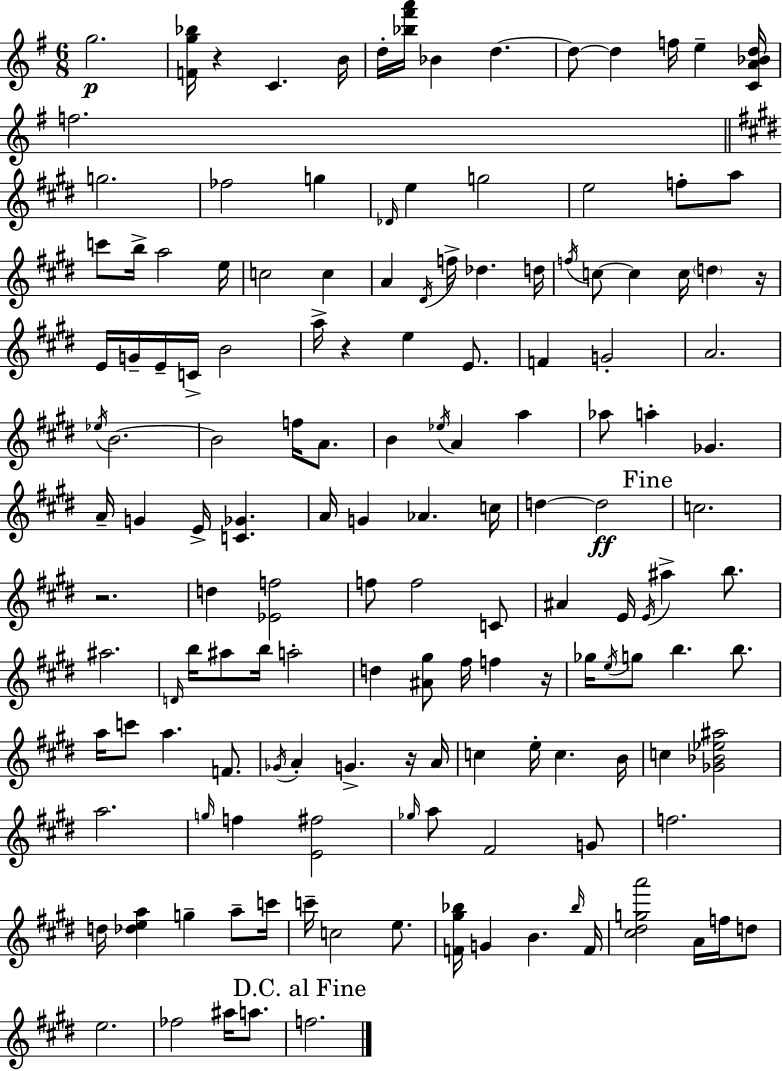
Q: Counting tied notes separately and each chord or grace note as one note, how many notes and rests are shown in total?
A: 149